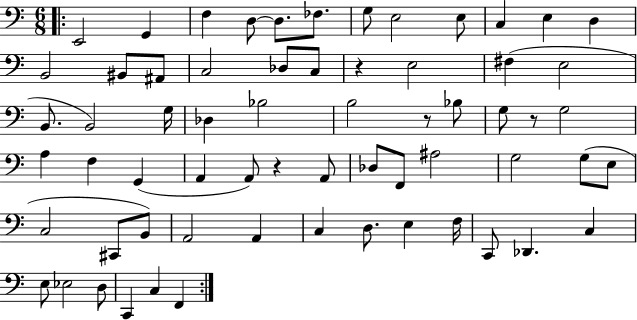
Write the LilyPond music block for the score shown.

{
  \clef bass
  \numericTimeSignature
  \time 6/8
  \key c \major
  \repeat volta 2 { \bar ".|:" e,2 g,4 | f4 d8~ d8. fes8. | g8 e2 e8 | c4 e4 d4 | \break b,2 bis,8 ais,8 | c2 des8 c8 | r4 e2 | fis4( e2 | \break b,8. b,2) g16 | des4 bes2 | b2 r8 bes8 | g8 r8 g2 | \break a4 f4 g,4( | a,4 a,8) r4 a,8 | des8 f,8 ais2 | g2 g8( e8 | \break c2 cis,8 b,8) | a,2 a,4 | c4 d8. e4 f16 | c,8 des,4. c4 | \break e8 ees2 d8 | c,4 c4 f,4 | }
}